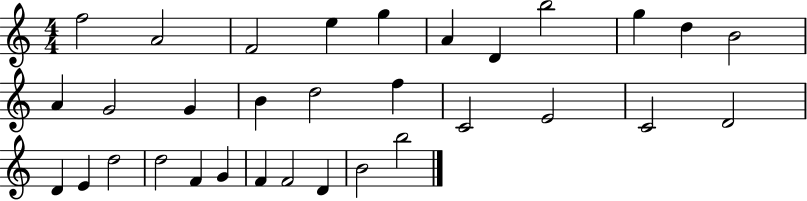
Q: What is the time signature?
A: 4/4